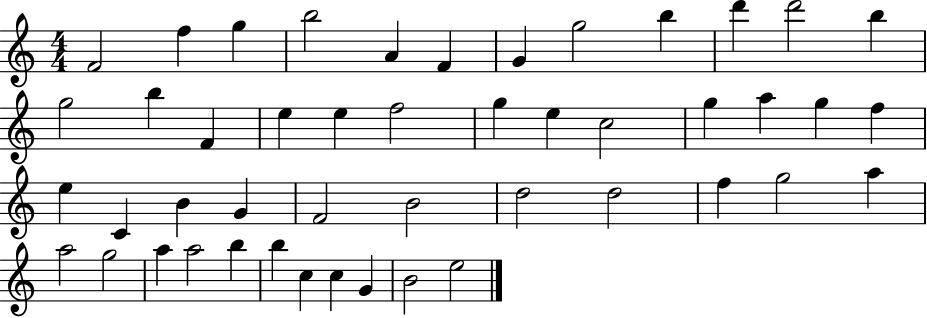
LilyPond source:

{
  \clef treble
  \numericTimeSignature
  \time 4/4
  \key c \major
  f'2 f''4 g''4 | b''2 a'4 f'4 | g'4 g''2 b''4 | d'''4 d'''2 b''4 | \break g''2 b''4 f'4 | e''4 e''4 f''2 | g''4 e''4 c''2 | g''4 a''4 g''4 f''4 | \break e''4 c'4 b'4 g'4 | f'2 b'2 | d''2 d''2 | f''4 g''2 a''4 | \break a''2 g''2 | a''4 a''2 b''4 | b''4 c''4 c''4 g'4 | b'2 e''2 | \break \bar "|."
}